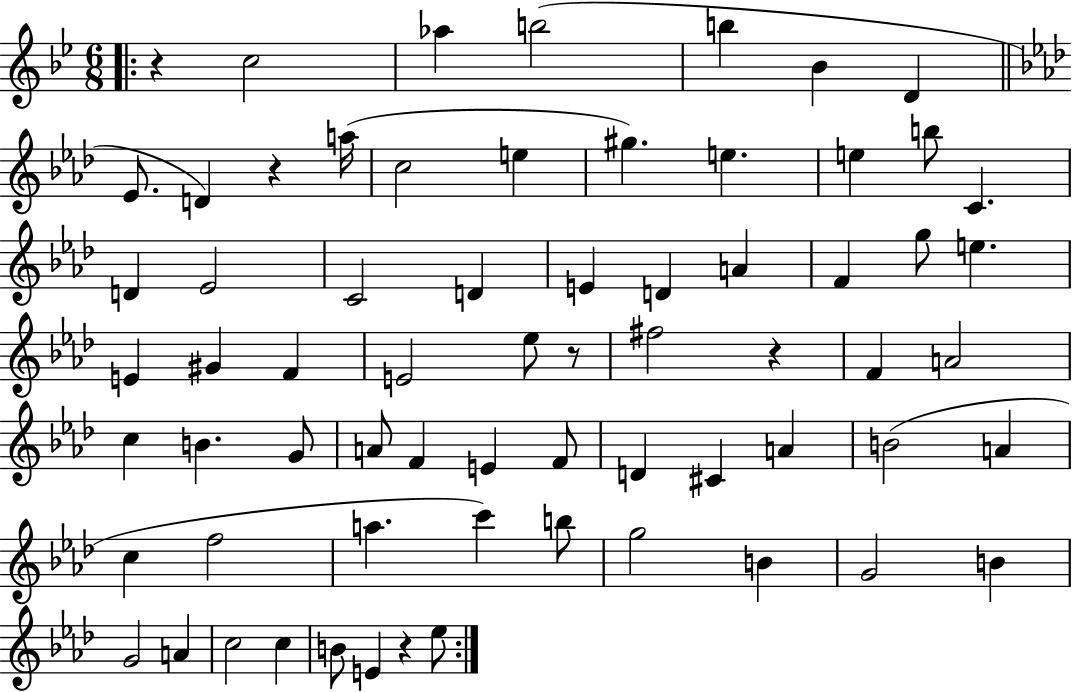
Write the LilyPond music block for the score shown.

{
  \clef treble
  \numericTimeSignature
  \time 6/8
  \key bes \major
  \repeat volta 2 { \bar ".|:" r4 c''2 | aes''4 b''2( | b''4 bes'4 d'4 | \bar "||" \break \key aes \major ees'8. d'4) r4 a''16( | c''2 e''4 | gis''4.) e''4. | e''4 b''8 c'4. | \break d'4 ees'2 | c'2 d'4 | e'4 d'4 a'4 | f'4 g''8 e''4. | \break e'4 gis'4 f'4 | e'2 ees''8 r8 | fis''2 r4 | f'4 a'2 | \break c''4 b'4. g'8 | a'8 f'4 e'4 f'8 | d'4 cis'4 a'4 | b'2( a'4 | \break c''4 f''2 | a''4. c'''4) b''8 | g''2 b'4 | g'2 b'4 | \break g'2 a'4 | c''2 c''4 | b'8 e'4 r4 ees''8 | }
}